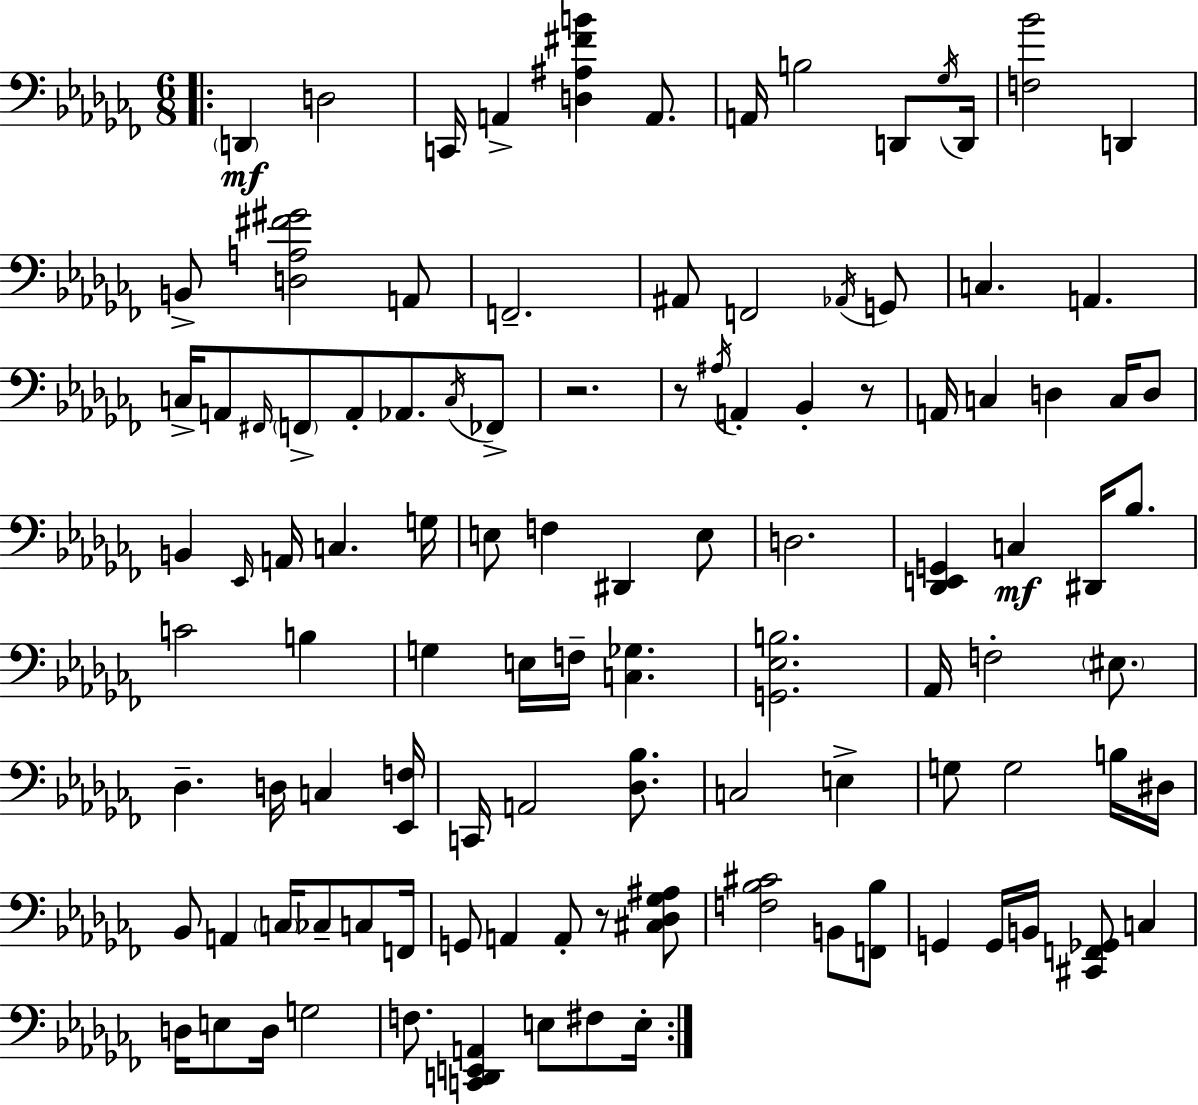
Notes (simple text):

D2/q D3/h C2/s A2/q [D3,A#3,F#4,B4]/q A2/e. A2/s B3/h D2/e {Gb3/s} D2/s [F3,Bb4]/h D2/q B2/e [D3,A3,F#4,G#4]/h A2/e F2/h. A#2/e F2/h {Ab2/s} G2/e C3/q. A2/q. C3/s A2/e {F#2/s} F2/e A2/e Ab2/e. {C3/s} Fb2/e R/h. R/e {A#3/s} A2/q Bb2/q R/e A2/s C3/q D3/q C3/s D3/e B2/q {Eb2/s} A2/s C3/q. G3/s E3/e F3/q D#2/q E3/e D3/h. [Db2,E2,G2]/q C3/q D#2/s Bb3/e. C4/h B3/q G3/q E3/s F3/s [C3,Gb3]/q. [G2,Eb3,B3]/h. Ab2/s F3/h E#3/e. Db3/q. D3/s C3/q [Eb2,F3]/s C2/s A2/h [Db3,Bb3]/e. C3/h E3/q G3/e G3/h B3/s D#3/s Bb2/e A2/q C3/s Cb3/e C3/e F2/s G2/e A2/q A2/e R/e [C#3,Db3,Gb3,A#3]/e [F3,Bb3,C#4]/h B2/e [F2,Bb3]/e G2/q G2/s B2/s [C#2,F2,Gb2]/e C3/q D3/s E3/e D3/s G3/h F3/e. [C2,D2,E2,A2]/q E3/e F#3/e E3/s